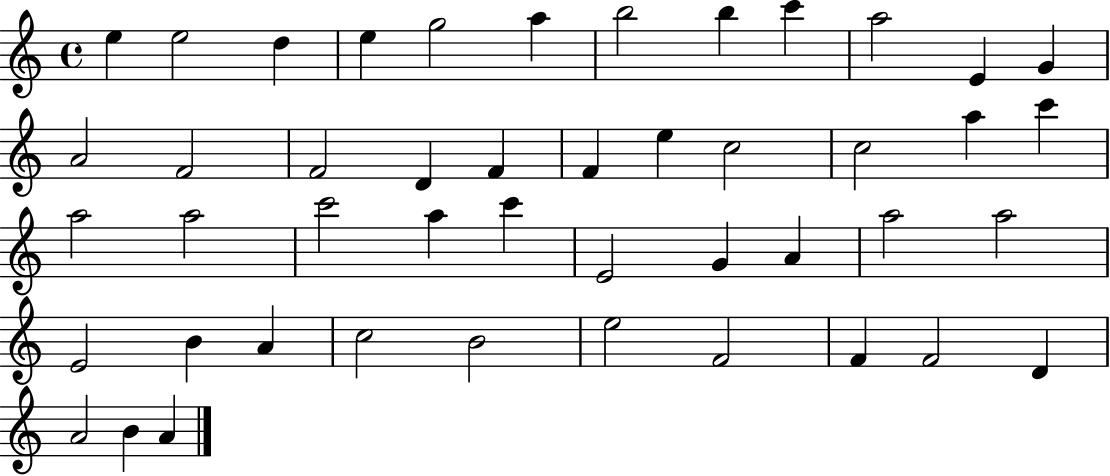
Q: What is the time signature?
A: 4/4